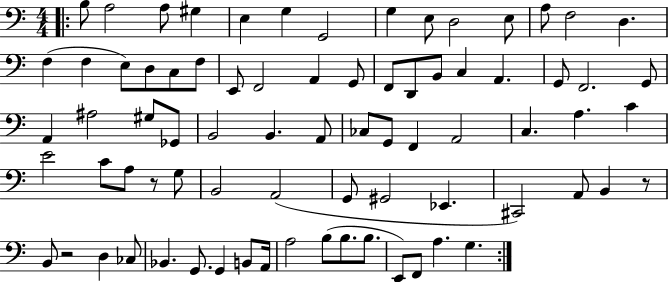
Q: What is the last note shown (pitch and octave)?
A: G3